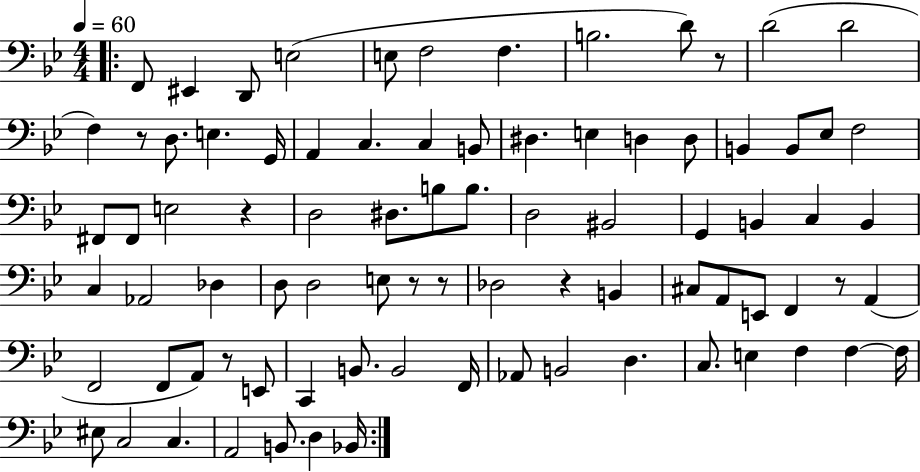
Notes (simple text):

F2/e E#2/q D2/e E3/h E3/e F3/h F3/q. B3/h. D4/e R/e D4/h D4/h F3/q R/e D3/e. E3/q. G2/s A2/q C3/q. C3/q B2/e D#3/q. E3/q D3/q D3/e B2/q B2/e Eb3/e F3/h F#2/e F#2/e E3/h R/q D3/h D#3/e. B3/e B3/e. D3/h B#2/h G2/q B2/q C3/q B2/q C3/q Ab2/h Db3/q D3/e D3/h E3/e R/e R/e Db3/h R/q B2/q C#3/e A2/e E2/e F2/q R/e A2/q F2/h F2/e A2/e R/e E2/e C2/q B2/e. B2/h F2/s Ab2/e B2/h D3/q. C3/e. E3/q F3/q F3/q F3/s E#3/e C3/h C3/q. A2/h B2/e. D3/q Bb2/s